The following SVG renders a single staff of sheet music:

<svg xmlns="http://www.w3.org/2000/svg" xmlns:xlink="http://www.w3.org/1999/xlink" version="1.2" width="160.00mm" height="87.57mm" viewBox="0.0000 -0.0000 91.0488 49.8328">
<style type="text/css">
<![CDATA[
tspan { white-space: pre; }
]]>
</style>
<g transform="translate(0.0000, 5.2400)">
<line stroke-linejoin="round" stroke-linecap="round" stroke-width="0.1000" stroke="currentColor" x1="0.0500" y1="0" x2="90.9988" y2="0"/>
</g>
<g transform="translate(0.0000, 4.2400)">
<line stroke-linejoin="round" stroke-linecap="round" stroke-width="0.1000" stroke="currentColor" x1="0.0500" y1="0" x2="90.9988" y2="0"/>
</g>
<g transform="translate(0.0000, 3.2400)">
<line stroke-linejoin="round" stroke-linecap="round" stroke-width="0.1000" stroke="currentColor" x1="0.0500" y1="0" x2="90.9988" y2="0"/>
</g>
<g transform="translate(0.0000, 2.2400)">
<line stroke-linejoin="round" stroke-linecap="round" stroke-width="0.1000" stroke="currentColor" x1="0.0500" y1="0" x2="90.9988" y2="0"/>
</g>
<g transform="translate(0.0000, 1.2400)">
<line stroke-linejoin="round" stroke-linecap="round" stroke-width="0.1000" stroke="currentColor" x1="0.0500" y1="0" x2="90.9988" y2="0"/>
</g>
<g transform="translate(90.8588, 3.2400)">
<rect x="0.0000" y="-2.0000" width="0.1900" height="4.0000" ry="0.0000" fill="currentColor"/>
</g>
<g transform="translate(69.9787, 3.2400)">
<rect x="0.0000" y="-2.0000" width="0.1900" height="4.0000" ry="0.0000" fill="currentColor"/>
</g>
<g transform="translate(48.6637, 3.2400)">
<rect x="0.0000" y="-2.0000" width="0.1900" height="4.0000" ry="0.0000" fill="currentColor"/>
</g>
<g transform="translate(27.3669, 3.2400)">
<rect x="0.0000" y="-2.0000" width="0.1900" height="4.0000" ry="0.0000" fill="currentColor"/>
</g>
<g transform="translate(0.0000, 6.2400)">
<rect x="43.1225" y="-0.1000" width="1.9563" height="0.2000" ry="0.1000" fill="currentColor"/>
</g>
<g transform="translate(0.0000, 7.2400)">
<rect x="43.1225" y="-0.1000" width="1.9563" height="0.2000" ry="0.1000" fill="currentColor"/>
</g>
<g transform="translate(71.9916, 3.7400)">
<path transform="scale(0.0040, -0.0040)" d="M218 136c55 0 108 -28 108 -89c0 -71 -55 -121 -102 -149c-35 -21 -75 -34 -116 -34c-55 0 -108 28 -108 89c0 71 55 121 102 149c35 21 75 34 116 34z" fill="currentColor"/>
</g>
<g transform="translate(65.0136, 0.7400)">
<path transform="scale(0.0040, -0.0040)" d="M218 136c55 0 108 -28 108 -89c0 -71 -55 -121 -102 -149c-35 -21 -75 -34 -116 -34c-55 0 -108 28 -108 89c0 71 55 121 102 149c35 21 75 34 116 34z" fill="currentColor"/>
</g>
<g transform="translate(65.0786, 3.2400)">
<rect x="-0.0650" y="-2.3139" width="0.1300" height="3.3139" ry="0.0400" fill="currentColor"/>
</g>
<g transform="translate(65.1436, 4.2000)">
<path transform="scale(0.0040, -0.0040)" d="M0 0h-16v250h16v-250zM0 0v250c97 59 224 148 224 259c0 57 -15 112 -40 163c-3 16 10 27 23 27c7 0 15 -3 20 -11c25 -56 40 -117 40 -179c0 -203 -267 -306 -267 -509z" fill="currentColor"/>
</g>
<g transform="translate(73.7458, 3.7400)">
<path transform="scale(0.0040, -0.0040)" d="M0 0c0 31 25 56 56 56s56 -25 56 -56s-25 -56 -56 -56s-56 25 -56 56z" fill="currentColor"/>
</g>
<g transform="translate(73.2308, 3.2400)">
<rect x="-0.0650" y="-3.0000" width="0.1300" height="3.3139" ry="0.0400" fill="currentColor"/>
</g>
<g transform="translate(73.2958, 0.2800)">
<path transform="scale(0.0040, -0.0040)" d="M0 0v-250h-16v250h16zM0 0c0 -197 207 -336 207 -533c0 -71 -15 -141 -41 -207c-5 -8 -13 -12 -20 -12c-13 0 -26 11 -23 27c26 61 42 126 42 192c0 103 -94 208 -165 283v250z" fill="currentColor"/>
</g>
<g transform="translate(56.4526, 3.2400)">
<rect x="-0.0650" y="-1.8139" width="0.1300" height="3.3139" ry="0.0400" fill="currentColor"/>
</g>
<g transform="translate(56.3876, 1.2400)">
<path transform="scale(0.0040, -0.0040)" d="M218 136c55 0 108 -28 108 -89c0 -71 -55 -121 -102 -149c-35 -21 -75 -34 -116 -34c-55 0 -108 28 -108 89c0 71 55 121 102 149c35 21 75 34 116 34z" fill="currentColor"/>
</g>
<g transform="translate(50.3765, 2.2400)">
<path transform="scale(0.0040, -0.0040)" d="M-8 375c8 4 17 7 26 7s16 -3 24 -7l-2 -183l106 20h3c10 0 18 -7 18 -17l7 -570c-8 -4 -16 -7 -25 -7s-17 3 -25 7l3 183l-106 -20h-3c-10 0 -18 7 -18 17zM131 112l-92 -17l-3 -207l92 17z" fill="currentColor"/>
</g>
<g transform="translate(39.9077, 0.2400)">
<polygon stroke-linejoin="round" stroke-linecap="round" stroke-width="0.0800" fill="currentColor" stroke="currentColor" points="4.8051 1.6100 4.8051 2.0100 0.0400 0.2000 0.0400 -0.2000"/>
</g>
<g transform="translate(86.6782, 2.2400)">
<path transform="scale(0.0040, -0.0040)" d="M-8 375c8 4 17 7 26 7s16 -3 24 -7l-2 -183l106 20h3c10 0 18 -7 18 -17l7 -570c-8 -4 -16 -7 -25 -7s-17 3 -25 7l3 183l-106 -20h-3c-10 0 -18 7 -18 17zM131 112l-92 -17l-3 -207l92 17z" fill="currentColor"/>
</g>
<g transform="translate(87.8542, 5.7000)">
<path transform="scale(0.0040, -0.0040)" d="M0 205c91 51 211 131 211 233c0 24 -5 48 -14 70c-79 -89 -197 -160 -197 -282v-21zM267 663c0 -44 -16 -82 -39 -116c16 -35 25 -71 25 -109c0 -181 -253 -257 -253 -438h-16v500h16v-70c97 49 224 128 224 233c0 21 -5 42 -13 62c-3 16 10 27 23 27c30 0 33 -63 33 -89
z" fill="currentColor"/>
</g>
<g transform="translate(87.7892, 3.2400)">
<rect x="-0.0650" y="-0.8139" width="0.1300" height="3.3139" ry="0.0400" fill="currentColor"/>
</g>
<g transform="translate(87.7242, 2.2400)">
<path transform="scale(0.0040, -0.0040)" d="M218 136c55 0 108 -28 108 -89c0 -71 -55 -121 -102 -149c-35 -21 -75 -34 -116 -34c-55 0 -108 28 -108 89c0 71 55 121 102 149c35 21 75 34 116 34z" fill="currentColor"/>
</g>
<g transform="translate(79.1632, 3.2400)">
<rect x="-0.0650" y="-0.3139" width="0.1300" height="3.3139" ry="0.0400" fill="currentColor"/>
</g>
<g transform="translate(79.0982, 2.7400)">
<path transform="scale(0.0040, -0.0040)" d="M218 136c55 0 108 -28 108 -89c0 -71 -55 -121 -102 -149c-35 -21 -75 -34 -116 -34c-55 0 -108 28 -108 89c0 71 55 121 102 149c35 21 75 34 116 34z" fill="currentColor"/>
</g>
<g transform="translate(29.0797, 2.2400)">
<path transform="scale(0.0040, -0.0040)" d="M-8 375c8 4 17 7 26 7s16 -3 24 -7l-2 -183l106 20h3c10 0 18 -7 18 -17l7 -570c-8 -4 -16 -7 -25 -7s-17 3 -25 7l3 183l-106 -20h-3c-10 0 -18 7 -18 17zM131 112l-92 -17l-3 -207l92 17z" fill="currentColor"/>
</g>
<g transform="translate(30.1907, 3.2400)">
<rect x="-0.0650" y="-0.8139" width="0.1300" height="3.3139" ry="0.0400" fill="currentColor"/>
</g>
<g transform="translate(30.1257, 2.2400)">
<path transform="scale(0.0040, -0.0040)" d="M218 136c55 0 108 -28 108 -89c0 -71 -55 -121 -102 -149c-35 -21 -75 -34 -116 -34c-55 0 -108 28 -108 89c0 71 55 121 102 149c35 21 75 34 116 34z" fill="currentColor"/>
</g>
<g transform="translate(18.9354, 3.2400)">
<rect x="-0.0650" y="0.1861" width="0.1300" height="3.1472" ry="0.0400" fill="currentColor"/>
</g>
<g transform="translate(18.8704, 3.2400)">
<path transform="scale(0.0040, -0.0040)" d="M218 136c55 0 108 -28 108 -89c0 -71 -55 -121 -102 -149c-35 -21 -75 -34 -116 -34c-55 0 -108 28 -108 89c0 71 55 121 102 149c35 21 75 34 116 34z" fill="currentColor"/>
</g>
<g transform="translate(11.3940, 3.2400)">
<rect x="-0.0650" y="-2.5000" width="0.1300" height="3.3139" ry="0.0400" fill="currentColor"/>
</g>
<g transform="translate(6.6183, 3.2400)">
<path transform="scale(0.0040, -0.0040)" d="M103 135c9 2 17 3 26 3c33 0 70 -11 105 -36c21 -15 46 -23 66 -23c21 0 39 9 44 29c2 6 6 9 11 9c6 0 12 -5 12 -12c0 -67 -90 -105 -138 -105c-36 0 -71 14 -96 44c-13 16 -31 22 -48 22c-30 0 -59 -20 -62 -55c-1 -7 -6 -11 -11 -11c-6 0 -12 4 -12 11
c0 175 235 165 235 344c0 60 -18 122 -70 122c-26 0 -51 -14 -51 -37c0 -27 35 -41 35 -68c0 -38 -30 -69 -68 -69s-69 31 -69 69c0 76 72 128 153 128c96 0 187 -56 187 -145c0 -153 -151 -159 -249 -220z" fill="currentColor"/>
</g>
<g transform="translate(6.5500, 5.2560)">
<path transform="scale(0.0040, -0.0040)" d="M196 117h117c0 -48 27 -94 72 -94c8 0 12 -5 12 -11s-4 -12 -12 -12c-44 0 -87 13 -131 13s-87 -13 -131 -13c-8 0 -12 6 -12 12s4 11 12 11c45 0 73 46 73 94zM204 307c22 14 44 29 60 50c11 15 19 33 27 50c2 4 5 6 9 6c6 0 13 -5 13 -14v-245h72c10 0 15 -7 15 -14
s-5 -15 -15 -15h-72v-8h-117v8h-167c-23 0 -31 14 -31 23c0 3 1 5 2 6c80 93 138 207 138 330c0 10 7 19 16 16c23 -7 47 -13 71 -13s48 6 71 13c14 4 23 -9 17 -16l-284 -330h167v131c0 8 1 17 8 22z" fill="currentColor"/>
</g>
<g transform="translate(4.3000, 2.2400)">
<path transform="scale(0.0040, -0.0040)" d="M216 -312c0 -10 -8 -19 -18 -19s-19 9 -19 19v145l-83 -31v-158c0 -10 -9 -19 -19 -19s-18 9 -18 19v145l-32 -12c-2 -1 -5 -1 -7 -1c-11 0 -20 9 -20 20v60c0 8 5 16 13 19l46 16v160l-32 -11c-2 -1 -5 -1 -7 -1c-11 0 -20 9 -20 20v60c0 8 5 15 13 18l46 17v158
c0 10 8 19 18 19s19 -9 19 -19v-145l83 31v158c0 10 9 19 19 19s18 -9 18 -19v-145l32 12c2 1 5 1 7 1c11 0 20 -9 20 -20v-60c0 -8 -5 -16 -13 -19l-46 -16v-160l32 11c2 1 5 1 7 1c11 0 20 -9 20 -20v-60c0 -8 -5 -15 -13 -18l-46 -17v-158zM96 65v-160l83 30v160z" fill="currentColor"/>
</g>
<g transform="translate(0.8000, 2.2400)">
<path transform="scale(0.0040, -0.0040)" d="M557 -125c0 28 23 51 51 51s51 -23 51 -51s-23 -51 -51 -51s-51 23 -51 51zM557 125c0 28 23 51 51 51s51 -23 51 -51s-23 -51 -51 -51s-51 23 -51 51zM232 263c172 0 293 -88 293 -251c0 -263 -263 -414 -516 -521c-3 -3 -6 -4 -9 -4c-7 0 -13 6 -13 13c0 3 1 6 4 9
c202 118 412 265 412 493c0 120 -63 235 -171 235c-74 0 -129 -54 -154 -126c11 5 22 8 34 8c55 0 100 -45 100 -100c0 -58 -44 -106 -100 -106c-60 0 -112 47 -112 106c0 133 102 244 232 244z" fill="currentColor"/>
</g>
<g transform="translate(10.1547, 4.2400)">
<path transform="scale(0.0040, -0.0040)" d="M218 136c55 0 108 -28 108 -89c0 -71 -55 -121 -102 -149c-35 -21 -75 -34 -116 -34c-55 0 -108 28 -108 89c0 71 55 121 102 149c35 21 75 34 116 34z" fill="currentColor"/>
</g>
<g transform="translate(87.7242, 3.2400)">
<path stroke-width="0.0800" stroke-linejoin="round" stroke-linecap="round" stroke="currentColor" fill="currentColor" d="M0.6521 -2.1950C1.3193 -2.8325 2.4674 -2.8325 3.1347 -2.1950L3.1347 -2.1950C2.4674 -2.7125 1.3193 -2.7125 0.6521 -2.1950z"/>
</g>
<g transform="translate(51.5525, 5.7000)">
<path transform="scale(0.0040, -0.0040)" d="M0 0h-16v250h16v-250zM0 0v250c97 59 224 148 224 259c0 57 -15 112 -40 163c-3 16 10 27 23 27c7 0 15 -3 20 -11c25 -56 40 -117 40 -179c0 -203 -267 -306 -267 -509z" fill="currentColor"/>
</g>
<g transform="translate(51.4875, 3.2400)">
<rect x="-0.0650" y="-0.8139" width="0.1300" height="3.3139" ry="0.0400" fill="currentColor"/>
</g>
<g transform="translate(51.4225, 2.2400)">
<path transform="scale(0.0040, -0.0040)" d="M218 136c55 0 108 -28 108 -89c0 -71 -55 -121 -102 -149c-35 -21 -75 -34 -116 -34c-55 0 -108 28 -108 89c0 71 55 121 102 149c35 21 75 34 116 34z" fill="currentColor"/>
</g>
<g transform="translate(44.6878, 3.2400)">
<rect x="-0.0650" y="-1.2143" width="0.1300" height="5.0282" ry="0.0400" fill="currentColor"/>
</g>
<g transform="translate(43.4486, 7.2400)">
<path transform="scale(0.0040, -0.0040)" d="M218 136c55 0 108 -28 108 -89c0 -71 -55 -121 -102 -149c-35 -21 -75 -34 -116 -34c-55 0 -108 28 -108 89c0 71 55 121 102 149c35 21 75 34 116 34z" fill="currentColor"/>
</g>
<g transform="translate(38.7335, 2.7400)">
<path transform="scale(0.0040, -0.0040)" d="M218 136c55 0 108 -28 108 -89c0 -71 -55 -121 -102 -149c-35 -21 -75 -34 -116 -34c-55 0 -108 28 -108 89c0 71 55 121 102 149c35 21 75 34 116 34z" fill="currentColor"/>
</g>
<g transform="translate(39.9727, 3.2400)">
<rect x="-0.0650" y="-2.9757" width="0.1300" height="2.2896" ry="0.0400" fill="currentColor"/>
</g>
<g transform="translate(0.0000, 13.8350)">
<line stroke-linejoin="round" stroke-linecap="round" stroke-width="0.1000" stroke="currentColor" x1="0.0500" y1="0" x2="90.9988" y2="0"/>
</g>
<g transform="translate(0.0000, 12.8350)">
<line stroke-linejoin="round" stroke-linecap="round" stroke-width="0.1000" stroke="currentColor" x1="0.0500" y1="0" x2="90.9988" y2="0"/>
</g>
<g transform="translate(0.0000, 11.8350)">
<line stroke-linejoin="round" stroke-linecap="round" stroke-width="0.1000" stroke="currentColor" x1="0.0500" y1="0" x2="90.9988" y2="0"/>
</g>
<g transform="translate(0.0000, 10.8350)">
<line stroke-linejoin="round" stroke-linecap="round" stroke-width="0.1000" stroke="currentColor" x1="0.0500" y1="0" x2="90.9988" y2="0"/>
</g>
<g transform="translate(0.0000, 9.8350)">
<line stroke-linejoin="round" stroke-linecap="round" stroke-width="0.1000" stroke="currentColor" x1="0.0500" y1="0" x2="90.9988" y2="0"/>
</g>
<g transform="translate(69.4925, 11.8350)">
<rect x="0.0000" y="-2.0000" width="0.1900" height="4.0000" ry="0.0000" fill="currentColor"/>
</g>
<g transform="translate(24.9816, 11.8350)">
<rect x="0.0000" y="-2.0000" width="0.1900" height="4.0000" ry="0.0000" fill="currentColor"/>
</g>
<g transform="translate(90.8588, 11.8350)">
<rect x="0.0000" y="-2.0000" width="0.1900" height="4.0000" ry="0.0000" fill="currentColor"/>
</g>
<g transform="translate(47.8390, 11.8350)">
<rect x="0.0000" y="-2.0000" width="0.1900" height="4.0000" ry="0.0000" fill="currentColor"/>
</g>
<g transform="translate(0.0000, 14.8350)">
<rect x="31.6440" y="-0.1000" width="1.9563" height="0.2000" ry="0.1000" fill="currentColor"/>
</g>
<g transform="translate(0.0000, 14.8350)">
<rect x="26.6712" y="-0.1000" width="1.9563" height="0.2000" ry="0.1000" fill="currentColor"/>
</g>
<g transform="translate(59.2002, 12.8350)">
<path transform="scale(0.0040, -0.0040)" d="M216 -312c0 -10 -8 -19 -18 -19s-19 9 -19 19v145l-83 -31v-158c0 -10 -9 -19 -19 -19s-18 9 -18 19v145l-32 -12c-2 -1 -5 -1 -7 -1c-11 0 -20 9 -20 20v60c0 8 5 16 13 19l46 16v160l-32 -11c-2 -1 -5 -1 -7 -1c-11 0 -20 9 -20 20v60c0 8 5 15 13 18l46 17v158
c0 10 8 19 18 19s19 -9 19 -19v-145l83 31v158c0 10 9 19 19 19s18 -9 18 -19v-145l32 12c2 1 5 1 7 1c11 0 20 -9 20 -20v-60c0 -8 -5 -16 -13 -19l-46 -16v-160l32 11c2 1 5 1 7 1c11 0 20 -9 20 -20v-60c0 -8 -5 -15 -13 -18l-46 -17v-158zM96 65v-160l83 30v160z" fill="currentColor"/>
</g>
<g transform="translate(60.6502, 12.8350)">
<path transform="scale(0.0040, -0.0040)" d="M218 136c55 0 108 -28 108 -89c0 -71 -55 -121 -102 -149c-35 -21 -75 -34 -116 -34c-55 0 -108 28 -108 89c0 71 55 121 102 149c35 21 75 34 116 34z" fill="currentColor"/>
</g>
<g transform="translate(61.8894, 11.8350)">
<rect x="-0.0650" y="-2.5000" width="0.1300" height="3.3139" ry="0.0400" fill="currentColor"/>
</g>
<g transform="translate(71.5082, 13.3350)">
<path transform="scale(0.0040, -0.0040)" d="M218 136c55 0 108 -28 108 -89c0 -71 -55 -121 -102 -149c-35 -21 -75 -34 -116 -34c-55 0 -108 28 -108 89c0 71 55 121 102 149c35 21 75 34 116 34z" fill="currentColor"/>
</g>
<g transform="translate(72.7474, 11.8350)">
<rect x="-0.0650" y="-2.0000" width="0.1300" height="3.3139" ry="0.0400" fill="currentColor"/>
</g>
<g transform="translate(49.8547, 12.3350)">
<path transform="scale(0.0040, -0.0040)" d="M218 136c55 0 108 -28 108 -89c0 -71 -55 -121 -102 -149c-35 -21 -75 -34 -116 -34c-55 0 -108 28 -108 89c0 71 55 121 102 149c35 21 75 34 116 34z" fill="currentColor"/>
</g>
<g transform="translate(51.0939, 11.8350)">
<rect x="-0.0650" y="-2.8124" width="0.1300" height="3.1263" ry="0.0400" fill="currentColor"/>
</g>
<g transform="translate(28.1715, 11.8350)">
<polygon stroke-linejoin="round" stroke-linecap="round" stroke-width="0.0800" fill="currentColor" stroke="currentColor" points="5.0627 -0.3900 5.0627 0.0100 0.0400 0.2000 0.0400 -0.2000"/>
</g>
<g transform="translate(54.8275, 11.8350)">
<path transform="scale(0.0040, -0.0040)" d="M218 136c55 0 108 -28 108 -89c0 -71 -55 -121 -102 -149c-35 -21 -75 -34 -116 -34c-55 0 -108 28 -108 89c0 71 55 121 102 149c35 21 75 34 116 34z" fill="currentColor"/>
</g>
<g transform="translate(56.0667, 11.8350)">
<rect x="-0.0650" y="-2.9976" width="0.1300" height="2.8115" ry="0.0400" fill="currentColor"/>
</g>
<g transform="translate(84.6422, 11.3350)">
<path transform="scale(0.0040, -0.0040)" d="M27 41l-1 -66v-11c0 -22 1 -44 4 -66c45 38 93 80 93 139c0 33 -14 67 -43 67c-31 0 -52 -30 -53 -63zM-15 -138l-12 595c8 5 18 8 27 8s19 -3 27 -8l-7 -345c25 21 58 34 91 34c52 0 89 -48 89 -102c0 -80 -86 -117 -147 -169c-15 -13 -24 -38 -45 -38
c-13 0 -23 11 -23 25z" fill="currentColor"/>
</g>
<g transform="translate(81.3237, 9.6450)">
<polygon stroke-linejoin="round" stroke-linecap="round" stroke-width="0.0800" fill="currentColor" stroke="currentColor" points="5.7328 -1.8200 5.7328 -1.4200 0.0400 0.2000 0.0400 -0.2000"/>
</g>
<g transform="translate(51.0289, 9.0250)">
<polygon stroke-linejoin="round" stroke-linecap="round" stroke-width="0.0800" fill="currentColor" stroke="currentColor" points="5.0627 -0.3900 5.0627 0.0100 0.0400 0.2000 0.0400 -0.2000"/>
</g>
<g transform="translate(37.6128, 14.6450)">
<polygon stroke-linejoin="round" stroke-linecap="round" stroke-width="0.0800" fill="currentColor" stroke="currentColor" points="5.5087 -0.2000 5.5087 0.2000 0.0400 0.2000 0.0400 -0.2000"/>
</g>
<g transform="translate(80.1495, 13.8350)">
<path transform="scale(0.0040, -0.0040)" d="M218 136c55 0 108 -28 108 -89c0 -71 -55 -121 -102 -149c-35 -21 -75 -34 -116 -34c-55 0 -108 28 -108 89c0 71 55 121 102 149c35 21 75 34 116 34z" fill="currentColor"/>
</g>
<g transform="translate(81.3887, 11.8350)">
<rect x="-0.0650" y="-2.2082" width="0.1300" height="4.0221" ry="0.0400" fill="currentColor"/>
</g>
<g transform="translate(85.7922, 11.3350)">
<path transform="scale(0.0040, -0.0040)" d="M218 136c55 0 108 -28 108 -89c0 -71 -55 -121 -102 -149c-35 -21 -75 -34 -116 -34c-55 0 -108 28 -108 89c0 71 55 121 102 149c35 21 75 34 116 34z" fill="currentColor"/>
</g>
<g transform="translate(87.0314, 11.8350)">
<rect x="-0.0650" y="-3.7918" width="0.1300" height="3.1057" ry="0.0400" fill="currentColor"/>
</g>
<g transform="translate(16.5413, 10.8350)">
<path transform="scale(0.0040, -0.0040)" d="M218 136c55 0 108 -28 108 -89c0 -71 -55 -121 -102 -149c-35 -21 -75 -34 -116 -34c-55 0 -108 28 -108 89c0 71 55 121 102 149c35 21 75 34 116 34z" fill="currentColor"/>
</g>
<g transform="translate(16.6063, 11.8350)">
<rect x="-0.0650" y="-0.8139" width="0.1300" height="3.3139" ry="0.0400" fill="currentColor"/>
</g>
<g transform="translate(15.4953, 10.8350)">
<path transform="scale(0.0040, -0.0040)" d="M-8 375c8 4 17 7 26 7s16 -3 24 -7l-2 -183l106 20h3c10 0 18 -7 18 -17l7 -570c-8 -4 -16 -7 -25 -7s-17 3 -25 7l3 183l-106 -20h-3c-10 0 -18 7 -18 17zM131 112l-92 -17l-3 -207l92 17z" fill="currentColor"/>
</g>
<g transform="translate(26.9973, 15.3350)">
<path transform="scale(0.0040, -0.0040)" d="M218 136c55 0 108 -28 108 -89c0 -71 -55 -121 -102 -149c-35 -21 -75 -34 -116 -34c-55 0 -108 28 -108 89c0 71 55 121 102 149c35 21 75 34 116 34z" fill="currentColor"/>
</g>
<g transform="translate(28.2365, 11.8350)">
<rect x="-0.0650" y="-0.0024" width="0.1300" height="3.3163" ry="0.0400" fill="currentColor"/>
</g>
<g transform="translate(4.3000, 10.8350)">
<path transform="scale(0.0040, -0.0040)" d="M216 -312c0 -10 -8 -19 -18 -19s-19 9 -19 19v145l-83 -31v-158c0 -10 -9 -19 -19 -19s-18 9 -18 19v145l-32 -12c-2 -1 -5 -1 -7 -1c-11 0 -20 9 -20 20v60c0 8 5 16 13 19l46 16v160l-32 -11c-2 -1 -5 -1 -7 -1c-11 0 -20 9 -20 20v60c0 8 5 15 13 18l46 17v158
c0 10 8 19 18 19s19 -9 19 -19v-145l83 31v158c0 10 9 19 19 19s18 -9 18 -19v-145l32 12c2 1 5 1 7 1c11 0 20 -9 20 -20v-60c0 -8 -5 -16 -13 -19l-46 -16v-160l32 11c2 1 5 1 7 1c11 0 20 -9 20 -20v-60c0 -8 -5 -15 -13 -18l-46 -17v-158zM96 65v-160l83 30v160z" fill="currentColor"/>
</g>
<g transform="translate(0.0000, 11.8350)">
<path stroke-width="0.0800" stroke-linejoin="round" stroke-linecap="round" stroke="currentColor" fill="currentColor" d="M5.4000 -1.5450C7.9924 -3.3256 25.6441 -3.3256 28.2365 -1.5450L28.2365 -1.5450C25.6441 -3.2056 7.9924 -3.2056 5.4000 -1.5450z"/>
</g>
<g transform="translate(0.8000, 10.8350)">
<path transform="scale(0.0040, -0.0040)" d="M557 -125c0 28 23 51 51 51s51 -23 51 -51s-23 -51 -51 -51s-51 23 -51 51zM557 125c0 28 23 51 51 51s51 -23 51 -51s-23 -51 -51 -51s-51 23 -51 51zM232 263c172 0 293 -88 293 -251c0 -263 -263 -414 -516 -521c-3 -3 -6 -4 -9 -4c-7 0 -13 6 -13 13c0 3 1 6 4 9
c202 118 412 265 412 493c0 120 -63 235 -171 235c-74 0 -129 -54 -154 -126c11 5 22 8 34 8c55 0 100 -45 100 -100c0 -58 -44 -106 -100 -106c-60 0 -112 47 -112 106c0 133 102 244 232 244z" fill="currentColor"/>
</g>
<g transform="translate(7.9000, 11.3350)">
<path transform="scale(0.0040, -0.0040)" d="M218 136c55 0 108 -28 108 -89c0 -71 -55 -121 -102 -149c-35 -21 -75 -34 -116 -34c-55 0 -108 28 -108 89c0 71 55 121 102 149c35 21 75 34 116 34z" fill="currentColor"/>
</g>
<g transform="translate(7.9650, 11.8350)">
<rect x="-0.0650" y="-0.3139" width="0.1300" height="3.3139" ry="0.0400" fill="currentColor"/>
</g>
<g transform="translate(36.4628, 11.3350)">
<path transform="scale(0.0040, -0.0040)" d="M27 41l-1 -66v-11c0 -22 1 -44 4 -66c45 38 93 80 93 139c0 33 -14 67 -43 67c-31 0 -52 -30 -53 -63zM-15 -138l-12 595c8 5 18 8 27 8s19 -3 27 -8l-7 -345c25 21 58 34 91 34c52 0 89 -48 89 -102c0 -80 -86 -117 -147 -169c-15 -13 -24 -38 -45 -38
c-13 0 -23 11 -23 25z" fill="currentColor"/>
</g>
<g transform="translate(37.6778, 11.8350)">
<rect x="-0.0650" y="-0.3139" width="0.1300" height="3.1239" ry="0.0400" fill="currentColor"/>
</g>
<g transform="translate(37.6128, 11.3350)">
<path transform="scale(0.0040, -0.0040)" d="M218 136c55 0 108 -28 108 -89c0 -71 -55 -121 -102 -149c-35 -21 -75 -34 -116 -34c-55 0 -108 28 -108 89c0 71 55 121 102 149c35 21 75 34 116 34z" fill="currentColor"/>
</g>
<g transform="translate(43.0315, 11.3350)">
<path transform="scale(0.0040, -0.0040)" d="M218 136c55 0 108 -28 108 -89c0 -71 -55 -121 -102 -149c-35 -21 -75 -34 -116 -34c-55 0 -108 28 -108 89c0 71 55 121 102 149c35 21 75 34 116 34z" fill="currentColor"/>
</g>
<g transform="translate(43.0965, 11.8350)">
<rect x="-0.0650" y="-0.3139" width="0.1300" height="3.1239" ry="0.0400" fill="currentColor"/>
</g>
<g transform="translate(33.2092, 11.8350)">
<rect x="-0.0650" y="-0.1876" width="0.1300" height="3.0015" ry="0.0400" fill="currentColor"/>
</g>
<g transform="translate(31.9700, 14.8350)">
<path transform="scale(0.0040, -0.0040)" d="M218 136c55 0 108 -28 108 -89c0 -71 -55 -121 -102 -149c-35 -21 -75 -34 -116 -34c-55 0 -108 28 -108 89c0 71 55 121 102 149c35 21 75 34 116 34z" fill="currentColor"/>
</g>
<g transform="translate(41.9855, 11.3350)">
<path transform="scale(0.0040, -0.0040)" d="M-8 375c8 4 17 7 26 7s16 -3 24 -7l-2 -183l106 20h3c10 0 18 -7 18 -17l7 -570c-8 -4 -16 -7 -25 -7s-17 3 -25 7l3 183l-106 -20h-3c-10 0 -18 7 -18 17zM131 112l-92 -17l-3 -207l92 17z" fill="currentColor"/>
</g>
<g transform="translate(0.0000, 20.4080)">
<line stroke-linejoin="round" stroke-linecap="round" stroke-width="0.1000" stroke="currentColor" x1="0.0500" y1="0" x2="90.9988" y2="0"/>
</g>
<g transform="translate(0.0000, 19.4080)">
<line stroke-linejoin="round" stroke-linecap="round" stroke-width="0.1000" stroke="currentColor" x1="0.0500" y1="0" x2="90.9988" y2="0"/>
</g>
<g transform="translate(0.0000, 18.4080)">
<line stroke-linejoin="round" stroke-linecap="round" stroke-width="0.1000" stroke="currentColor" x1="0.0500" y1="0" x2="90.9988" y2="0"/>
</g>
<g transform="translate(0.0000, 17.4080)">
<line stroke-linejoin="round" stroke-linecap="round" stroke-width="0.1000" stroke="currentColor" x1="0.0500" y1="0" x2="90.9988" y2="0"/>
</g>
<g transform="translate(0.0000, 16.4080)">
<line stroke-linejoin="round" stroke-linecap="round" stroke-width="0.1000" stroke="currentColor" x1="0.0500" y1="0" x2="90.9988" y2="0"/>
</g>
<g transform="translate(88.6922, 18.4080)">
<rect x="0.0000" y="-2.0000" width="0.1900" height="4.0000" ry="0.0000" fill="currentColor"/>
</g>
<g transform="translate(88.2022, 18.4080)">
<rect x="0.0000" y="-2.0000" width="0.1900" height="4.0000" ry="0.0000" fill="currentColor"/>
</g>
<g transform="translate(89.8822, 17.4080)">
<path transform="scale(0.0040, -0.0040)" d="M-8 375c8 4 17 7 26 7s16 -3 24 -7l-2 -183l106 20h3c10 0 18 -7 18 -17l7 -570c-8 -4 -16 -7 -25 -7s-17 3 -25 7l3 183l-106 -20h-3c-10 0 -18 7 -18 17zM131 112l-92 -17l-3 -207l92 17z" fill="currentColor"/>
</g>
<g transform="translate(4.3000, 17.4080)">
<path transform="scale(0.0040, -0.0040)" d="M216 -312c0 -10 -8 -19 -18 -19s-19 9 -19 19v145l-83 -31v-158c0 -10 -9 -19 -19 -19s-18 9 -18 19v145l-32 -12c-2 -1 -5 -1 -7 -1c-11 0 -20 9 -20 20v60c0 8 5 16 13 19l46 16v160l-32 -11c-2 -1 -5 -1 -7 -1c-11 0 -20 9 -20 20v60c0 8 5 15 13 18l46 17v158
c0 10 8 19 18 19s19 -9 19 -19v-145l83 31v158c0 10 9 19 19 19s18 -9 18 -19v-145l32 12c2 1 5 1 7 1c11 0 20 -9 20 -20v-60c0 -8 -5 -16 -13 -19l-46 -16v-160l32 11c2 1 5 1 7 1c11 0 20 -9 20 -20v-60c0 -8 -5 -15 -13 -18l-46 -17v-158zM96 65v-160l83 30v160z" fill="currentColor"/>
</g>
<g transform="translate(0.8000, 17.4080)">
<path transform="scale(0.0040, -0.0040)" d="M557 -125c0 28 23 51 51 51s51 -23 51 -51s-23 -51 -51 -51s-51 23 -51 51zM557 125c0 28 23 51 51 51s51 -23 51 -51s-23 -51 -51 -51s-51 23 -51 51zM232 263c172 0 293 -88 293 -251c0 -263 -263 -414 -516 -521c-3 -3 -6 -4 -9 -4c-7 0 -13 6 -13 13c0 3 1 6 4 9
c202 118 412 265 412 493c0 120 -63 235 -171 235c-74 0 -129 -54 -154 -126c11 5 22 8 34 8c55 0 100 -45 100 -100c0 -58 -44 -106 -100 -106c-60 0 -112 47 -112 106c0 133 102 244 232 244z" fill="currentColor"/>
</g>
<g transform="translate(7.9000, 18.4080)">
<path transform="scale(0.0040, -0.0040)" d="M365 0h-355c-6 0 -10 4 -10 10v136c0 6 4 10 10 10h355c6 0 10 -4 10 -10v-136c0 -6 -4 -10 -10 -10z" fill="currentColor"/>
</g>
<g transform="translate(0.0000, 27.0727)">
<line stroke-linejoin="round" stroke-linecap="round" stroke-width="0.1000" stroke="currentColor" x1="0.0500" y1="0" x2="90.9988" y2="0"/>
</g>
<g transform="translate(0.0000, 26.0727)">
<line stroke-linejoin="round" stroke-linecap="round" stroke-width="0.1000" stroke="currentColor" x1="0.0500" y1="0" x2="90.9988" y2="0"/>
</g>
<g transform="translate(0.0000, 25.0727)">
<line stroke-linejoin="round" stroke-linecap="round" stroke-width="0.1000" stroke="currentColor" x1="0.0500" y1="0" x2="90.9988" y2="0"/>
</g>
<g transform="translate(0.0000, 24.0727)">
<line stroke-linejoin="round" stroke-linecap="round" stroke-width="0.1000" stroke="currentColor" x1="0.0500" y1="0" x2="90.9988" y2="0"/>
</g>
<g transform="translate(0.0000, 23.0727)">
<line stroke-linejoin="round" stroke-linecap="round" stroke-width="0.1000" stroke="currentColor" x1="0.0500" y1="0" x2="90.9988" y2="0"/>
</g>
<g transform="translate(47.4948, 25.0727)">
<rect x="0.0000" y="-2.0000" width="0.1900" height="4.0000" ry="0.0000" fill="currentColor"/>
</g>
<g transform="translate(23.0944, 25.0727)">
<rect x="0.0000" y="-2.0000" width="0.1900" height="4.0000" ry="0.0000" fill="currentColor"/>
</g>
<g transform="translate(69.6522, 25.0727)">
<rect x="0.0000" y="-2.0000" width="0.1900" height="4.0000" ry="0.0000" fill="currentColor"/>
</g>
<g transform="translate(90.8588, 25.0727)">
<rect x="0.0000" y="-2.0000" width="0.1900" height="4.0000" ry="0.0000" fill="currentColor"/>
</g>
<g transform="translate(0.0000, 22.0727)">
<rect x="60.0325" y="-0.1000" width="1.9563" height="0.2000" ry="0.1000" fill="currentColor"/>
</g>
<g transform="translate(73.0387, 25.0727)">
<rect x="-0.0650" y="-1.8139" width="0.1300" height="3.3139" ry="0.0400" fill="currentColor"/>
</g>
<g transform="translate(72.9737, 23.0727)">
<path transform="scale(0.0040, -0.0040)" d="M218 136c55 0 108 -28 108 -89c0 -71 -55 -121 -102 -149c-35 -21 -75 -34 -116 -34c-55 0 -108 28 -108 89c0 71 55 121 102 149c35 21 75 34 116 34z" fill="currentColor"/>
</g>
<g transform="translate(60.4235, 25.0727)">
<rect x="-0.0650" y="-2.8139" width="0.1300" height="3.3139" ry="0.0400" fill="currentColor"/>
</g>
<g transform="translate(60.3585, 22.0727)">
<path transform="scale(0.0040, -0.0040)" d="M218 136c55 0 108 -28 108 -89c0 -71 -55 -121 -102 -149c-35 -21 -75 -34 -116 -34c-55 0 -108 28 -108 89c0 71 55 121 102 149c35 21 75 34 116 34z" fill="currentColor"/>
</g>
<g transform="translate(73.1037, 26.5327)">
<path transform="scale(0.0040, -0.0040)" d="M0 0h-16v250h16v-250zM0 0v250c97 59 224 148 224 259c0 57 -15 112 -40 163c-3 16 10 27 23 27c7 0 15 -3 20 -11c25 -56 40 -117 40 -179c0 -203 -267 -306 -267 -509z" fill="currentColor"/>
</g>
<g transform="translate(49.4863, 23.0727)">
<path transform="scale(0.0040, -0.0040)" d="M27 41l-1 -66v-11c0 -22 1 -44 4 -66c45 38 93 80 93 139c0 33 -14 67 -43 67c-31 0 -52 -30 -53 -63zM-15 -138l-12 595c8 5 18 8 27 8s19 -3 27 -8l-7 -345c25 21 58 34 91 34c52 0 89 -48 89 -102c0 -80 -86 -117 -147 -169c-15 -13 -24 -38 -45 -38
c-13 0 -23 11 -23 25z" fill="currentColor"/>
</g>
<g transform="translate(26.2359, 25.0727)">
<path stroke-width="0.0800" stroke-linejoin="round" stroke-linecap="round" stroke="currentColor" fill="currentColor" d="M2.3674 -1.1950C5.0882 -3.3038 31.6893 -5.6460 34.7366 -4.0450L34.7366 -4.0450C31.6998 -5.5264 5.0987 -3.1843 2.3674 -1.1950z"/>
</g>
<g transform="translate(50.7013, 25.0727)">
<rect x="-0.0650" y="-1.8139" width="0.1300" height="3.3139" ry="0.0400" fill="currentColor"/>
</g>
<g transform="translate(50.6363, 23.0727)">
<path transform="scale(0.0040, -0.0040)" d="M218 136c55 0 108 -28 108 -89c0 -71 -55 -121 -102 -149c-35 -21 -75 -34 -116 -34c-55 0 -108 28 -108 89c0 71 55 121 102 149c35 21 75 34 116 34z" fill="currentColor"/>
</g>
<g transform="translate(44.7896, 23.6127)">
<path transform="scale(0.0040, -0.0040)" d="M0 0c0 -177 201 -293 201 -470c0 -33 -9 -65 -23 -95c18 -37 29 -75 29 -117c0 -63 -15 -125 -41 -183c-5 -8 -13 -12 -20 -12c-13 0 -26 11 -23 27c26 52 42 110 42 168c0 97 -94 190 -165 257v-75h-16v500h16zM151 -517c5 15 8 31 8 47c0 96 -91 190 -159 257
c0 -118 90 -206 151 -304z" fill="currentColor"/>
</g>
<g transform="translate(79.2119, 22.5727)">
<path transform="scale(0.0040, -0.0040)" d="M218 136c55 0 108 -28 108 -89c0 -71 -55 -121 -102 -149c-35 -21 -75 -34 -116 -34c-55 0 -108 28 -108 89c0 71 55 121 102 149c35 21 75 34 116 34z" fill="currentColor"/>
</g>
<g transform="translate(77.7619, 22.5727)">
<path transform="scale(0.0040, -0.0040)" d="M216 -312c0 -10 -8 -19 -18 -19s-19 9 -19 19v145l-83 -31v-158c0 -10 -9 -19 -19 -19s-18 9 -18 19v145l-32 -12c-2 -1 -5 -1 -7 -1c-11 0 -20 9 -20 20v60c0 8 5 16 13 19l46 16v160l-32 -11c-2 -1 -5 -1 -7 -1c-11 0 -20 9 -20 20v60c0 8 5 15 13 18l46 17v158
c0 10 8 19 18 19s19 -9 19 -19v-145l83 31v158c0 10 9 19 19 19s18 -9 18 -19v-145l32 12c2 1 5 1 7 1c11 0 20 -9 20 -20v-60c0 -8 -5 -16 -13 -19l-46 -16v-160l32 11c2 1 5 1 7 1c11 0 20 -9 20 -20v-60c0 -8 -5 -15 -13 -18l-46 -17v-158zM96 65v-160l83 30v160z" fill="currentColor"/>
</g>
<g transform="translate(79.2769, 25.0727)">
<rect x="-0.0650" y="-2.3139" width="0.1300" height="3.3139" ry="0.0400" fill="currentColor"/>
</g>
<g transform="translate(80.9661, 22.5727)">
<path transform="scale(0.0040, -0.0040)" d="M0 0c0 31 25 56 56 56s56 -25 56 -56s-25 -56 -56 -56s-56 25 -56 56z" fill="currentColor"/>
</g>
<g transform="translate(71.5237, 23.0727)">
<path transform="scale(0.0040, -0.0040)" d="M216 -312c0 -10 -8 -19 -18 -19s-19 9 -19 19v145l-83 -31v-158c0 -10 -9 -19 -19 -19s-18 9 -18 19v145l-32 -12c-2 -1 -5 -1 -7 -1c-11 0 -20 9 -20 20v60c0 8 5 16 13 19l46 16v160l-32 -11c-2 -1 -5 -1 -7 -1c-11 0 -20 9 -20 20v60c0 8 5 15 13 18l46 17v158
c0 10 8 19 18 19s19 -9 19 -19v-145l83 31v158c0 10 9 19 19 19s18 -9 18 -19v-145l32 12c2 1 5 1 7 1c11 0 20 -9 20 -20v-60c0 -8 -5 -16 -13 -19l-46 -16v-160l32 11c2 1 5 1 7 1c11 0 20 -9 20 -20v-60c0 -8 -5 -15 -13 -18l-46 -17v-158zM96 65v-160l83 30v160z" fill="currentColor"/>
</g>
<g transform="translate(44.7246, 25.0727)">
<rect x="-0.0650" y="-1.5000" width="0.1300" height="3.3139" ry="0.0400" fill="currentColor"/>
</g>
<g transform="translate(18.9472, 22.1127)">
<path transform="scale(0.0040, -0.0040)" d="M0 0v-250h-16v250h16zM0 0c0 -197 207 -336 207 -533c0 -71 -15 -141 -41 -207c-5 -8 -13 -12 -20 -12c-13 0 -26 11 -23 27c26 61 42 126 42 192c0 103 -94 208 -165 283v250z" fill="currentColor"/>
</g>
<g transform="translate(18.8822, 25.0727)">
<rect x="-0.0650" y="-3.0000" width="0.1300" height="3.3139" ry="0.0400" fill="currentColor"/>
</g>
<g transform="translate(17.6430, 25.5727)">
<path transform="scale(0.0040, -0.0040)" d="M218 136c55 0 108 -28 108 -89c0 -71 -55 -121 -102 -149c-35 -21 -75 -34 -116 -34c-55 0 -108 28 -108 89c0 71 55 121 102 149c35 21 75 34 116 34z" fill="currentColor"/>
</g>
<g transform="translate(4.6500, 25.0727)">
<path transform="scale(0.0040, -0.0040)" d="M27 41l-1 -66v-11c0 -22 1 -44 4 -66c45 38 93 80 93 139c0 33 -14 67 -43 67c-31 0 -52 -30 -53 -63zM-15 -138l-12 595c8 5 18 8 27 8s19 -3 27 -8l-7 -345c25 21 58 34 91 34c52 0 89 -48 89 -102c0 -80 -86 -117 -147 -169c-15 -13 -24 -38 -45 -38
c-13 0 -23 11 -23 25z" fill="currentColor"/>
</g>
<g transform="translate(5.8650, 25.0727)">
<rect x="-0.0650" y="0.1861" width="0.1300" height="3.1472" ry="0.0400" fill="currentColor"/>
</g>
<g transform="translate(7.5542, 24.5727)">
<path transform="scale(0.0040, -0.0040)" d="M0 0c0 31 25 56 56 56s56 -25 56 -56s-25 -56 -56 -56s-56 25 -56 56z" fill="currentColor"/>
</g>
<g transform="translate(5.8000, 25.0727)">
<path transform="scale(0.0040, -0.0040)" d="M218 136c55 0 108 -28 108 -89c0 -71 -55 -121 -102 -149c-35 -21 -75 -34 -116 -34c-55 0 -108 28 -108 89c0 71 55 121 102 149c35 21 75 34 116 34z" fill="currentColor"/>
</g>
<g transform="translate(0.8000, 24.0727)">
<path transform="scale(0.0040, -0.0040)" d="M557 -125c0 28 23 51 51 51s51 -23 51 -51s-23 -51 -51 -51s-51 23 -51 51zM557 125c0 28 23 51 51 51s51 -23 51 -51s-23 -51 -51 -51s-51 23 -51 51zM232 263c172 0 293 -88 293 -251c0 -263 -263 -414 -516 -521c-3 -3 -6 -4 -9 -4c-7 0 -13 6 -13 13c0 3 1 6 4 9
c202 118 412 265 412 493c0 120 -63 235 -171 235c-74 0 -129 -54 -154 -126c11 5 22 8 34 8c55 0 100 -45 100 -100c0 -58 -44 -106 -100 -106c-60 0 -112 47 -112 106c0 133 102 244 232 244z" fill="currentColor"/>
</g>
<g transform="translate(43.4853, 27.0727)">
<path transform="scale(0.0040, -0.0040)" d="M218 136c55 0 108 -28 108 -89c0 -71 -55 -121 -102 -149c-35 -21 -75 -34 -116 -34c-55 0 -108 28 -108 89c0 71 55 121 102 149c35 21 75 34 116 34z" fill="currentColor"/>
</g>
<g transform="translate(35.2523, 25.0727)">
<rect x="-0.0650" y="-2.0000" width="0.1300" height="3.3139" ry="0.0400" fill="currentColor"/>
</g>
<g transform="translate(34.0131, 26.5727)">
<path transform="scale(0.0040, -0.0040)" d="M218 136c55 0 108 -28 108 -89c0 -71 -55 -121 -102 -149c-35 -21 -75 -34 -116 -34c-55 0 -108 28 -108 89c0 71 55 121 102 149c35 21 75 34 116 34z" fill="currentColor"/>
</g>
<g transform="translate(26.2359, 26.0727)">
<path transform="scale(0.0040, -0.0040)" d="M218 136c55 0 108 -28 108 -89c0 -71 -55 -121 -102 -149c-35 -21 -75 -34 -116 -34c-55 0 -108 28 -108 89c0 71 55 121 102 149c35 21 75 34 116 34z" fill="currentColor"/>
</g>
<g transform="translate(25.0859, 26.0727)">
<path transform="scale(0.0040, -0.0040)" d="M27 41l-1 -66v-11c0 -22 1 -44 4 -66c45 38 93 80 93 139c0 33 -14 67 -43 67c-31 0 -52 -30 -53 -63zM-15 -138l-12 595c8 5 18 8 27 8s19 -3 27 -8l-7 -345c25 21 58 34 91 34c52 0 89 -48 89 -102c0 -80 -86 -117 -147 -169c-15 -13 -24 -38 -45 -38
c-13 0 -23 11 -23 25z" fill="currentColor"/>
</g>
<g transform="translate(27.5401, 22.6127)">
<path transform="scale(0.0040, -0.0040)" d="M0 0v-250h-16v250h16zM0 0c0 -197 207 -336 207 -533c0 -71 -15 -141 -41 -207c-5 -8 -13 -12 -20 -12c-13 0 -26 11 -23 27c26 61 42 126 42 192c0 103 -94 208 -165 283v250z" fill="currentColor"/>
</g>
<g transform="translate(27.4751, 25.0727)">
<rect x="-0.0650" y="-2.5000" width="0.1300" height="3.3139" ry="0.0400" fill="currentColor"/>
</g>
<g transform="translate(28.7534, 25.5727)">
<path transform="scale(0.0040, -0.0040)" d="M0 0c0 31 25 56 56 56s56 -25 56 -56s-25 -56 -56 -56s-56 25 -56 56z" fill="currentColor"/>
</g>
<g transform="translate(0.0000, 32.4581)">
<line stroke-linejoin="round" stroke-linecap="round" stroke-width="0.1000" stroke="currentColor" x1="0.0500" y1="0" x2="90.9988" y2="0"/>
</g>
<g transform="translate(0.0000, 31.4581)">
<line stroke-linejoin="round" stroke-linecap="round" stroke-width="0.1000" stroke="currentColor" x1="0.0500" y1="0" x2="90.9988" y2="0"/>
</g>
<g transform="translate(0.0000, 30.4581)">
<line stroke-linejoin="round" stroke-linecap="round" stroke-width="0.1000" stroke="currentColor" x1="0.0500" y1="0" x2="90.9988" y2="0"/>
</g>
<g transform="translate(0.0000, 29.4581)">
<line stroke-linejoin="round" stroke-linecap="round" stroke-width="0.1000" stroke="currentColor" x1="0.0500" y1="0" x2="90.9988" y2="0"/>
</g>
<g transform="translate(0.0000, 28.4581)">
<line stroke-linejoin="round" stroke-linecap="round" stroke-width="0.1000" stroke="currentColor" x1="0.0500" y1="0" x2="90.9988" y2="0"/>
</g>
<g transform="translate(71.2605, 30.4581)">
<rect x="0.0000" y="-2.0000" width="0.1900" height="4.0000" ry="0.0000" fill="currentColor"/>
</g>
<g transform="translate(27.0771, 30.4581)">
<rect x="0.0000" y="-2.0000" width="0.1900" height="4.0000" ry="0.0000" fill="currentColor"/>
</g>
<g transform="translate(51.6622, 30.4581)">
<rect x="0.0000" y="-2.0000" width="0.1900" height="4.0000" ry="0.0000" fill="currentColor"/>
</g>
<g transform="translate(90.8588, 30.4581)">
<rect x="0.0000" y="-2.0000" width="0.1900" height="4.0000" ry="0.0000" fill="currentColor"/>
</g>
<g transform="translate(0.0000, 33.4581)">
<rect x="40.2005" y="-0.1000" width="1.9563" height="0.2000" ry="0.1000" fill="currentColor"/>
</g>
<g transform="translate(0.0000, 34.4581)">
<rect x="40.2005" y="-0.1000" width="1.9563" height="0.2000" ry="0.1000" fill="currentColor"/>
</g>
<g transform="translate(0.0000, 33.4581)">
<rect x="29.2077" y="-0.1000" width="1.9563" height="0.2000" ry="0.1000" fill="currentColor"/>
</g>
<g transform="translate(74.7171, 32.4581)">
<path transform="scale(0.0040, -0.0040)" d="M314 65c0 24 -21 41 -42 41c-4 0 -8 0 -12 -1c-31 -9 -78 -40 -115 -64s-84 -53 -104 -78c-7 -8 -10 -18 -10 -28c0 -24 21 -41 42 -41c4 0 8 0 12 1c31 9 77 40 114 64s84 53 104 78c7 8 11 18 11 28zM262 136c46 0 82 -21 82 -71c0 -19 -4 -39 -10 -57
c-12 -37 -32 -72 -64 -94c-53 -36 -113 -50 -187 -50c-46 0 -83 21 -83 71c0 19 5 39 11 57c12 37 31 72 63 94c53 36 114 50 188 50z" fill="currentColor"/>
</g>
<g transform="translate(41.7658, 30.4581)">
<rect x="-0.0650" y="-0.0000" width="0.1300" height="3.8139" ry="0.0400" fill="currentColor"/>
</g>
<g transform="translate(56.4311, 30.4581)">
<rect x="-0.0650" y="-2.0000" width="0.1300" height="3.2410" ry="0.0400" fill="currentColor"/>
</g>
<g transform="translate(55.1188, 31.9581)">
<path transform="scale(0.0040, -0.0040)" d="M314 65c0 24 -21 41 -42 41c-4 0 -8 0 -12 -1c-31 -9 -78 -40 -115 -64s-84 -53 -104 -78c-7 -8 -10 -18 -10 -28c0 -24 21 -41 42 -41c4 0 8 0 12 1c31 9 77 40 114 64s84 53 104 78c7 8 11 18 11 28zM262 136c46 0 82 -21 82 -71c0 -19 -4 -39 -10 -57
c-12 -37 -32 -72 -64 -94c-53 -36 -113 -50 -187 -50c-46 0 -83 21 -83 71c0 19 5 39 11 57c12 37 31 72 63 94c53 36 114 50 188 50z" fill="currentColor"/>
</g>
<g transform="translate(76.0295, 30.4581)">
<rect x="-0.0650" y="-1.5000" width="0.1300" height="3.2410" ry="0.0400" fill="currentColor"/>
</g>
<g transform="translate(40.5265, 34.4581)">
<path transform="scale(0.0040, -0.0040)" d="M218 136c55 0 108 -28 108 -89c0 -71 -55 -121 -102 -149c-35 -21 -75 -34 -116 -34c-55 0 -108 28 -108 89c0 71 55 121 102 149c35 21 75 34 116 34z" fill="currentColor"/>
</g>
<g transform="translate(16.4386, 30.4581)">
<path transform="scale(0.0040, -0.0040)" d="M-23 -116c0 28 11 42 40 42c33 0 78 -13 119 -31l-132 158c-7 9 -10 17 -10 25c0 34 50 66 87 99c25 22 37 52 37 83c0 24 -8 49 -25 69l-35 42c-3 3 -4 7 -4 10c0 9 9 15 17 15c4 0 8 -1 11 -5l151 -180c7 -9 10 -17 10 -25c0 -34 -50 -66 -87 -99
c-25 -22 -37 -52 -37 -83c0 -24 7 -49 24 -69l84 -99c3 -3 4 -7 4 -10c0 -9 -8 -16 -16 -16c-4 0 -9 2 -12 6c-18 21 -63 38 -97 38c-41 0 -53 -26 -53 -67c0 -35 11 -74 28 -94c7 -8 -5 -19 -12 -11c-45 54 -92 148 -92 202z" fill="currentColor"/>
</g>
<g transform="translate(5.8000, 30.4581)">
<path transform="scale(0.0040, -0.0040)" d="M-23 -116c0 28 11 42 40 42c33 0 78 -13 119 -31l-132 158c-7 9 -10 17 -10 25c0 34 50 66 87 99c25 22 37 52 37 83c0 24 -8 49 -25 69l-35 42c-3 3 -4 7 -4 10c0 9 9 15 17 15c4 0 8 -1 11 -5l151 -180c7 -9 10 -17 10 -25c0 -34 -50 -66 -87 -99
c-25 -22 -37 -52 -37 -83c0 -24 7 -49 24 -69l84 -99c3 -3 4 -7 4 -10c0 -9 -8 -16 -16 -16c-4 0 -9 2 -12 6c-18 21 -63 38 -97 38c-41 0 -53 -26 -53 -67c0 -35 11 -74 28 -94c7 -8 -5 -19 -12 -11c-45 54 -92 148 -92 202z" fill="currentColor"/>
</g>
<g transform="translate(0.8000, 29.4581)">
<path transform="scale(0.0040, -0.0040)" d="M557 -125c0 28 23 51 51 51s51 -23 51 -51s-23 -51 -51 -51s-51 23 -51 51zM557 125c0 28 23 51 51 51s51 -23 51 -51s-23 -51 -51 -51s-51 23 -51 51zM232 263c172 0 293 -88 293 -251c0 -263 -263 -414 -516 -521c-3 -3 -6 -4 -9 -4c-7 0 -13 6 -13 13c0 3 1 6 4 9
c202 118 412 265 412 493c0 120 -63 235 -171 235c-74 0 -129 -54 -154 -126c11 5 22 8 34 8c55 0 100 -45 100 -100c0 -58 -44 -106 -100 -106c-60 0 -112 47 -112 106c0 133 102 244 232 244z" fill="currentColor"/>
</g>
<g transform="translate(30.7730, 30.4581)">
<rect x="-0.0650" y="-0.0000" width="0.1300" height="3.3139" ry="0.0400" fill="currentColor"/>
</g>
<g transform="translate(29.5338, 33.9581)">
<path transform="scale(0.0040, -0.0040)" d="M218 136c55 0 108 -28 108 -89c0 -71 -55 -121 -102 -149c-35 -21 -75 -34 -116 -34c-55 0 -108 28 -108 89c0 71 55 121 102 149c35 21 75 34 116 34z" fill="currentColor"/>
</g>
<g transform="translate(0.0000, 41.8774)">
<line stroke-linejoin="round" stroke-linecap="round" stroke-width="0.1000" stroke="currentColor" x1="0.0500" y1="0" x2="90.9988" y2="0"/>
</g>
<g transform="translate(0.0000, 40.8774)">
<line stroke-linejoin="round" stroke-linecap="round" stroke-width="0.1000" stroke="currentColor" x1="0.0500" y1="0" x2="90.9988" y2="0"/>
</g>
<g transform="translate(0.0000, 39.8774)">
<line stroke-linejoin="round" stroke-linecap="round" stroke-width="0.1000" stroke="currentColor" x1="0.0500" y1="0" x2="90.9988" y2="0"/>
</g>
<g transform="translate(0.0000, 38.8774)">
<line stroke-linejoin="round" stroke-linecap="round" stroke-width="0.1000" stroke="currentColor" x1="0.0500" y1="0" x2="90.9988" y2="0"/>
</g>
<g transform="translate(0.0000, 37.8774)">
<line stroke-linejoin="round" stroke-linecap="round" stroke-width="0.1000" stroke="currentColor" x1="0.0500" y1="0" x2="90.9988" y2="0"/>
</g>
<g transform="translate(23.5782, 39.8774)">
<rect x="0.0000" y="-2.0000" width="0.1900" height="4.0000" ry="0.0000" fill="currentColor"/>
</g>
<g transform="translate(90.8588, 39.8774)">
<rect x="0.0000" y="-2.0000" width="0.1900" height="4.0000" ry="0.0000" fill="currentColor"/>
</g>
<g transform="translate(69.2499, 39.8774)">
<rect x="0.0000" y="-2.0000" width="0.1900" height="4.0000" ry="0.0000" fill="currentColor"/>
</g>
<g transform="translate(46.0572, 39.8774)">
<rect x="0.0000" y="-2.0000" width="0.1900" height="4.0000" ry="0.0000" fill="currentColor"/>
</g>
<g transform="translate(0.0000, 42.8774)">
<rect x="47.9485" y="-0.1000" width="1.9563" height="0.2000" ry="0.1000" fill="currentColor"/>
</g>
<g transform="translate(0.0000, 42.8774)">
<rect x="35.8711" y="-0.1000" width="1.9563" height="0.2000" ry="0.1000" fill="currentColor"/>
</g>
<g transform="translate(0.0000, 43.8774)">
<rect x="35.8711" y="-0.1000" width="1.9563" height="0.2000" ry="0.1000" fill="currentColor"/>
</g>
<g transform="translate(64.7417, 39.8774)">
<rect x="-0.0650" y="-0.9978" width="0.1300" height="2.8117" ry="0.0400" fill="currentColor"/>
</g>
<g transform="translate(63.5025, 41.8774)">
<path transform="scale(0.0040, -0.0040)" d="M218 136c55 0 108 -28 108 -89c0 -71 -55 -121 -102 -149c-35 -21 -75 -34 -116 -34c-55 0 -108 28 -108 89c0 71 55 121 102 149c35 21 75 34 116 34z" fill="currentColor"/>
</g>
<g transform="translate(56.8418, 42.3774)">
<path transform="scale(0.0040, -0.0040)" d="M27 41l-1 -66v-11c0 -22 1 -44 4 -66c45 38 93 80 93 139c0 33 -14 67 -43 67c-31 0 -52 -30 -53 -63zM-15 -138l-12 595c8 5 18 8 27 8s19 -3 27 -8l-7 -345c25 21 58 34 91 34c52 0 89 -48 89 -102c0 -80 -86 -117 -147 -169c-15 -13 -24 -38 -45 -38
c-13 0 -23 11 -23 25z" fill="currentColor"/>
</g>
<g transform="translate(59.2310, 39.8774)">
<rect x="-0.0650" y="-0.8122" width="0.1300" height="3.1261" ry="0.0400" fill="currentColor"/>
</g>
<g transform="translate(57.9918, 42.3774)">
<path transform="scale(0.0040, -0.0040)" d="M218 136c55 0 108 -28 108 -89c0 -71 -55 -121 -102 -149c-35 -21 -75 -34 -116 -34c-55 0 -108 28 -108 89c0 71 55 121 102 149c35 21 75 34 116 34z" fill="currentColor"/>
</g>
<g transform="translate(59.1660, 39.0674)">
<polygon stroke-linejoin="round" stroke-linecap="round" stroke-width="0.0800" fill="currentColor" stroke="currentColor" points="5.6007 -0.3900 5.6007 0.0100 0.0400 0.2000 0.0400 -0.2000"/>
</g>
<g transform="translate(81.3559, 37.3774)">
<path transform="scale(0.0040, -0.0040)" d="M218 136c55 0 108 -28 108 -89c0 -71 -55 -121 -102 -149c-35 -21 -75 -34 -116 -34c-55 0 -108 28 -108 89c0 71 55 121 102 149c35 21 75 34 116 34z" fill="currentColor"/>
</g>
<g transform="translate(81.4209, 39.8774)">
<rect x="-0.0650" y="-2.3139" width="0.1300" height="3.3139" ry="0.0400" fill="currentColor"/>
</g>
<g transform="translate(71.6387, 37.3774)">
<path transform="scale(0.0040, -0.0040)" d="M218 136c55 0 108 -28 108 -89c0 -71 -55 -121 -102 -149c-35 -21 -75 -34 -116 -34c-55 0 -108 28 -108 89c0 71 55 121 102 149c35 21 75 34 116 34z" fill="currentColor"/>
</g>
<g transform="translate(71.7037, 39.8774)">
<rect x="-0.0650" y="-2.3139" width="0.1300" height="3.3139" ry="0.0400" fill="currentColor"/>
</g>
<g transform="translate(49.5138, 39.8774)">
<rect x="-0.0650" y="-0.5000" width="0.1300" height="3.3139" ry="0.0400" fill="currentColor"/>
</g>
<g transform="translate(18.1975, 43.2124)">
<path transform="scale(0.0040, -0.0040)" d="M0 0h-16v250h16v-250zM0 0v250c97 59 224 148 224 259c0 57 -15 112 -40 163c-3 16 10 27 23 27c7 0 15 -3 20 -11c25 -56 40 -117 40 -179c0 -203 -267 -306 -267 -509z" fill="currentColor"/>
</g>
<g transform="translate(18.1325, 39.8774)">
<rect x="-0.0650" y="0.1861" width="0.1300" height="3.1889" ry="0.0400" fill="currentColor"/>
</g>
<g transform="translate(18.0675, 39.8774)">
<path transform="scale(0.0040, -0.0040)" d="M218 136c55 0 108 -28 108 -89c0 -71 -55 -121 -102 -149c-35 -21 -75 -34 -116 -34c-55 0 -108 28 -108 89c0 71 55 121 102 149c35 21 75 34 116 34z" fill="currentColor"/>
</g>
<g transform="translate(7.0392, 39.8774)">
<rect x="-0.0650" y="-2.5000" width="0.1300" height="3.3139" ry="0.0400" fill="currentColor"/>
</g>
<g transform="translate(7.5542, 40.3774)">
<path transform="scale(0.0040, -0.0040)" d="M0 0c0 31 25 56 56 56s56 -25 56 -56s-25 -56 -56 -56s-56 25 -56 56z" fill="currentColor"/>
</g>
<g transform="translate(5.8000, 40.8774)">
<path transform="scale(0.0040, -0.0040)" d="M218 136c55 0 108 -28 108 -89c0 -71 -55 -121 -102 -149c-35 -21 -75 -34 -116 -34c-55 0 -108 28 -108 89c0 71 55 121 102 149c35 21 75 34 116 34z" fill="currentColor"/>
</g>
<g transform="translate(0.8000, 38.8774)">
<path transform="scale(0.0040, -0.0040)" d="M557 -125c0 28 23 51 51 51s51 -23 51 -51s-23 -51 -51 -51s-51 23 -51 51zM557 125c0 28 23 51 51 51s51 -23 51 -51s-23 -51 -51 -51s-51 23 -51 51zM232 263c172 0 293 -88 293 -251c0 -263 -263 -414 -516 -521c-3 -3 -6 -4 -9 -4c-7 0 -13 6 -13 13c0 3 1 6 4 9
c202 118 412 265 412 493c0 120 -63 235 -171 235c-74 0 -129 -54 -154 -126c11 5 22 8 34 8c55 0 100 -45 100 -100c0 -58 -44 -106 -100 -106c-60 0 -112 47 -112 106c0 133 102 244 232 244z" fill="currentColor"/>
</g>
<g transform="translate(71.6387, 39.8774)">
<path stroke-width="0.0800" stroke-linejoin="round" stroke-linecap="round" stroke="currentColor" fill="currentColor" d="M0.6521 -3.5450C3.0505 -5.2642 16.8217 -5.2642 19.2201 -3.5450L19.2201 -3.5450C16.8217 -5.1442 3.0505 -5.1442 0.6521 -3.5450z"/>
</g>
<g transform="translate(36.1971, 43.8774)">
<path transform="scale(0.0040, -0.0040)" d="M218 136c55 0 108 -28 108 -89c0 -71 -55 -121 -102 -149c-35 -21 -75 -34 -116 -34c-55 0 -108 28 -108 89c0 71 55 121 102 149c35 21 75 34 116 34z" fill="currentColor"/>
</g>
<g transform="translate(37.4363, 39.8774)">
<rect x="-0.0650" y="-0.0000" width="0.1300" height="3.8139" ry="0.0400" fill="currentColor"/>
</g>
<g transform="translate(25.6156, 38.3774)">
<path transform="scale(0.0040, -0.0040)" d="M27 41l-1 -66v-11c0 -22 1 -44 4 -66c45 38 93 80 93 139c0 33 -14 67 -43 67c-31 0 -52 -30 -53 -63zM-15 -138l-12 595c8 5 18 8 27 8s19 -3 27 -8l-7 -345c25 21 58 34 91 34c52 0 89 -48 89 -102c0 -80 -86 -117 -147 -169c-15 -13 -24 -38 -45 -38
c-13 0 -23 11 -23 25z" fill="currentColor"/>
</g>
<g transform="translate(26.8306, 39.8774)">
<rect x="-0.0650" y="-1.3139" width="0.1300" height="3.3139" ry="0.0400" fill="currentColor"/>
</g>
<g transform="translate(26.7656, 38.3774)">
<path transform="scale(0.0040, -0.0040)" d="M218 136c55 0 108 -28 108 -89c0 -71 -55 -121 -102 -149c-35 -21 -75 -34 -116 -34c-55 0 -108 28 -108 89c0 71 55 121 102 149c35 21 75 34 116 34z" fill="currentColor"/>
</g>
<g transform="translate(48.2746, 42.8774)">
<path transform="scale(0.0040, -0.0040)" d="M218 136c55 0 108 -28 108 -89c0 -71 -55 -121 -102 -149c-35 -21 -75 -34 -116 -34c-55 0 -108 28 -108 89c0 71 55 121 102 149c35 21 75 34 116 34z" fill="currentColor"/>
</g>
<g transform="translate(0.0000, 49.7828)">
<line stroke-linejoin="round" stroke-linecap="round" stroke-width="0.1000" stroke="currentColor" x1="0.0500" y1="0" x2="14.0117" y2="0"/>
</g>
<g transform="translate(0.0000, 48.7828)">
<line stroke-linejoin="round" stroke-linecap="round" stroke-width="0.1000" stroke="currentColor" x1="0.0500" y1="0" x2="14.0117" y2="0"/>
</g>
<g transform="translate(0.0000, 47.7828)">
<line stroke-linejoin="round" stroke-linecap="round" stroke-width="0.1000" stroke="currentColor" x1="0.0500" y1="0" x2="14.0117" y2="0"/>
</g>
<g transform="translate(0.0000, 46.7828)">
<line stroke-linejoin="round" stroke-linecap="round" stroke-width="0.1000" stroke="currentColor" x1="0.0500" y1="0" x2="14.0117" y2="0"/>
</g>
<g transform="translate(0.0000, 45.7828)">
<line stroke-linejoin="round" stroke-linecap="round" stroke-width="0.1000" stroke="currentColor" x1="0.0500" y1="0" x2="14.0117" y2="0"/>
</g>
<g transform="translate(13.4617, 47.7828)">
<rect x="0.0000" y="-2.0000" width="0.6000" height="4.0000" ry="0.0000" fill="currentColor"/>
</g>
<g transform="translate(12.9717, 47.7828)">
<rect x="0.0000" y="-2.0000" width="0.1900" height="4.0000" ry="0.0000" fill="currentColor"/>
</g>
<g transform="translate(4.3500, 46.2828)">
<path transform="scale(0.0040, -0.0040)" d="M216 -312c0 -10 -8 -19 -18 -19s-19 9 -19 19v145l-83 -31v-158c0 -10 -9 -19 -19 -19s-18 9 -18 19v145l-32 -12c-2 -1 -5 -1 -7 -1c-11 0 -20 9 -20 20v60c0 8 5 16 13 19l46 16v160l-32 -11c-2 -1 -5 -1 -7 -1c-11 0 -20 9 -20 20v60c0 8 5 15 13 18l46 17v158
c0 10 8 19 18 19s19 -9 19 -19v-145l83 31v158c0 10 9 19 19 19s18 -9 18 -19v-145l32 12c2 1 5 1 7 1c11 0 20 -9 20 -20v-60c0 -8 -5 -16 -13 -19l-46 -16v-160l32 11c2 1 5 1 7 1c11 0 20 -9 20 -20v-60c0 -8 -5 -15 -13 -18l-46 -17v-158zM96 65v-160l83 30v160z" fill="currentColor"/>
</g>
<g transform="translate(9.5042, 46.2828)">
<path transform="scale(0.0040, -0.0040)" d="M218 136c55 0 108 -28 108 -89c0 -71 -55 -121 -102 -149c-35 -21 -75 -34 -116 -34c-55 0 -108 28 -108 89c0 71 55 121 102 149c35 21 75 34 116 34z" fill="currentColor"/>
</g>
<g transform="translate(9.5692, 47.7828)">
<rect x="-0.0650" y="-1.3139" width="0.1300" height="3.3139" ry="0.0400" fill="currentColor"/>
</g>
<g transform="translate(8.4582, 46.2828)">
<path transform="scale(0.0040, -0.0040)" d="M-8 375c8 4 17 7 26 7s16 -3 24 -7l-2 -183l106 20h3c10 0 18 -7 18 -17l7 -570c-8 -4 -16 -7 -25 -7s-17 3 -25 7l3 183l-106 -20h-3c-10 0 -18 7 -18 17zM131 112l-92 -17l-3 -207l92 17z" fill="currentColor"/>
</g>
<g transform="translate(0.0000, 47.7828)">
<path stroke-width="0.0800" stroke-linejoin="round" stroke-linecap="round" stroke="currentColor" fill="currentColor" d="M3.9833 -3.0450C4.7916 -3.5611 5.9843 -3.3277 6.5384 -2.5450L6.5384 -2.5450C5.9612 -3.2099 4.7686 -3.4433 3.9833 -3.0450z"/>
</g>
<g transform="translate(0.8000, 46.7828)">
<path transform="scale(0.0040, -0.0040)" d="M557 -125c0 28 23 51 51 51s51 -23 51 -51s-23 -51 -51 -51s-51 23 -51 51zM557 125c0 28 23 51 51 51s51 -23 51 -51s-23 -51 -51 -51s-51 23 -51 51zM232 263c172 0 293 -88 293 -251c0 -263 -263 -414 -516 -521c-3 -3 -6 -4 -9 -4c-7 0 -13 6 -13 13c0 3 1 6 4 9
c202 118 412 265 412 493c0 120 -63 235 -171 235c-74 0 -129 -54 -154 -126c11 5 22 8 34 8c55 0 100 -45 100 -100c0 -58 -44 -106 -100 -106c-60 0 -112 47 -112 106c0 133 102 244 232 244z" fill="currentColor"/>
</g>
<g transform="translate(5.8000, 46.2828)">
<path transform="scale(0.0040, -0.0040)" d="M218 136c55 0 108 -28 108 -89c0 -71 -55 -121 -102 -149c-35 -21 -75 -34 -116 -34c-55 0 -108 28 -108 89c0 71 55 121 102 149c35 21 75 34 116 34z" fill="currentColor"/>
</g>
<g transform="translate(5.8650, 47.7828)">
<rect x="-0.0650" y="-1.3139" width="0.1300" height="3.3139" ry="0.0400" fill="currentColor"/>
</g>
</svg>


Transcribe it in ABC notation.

X:1
T:
M:2/4
L:1/8
K:G clef=bass
B,,2 D,2 | =F,2 E, C,, | =F, A,2 B, | C,3/2 E,2 (=F,/2 |
E,2 =F,2 | D,,) E,, _E, =E, | C, D, ^B,,2 | A,,2 G,, _E, |
z4 ||
K:Am clef=bass
_D,3 C, | (_B,,3/2 A,,2 G,,/2 | _A,2 C2) | ^A, ^B,3 |
z2 z2 | D,,2 C,,2 | A,,4 | G,,4 |
B,,3 D, | _G,2 C,,2 | E,,2 _F,, G,, | (B,2 B,2 |
^G,2) =G,2 |]